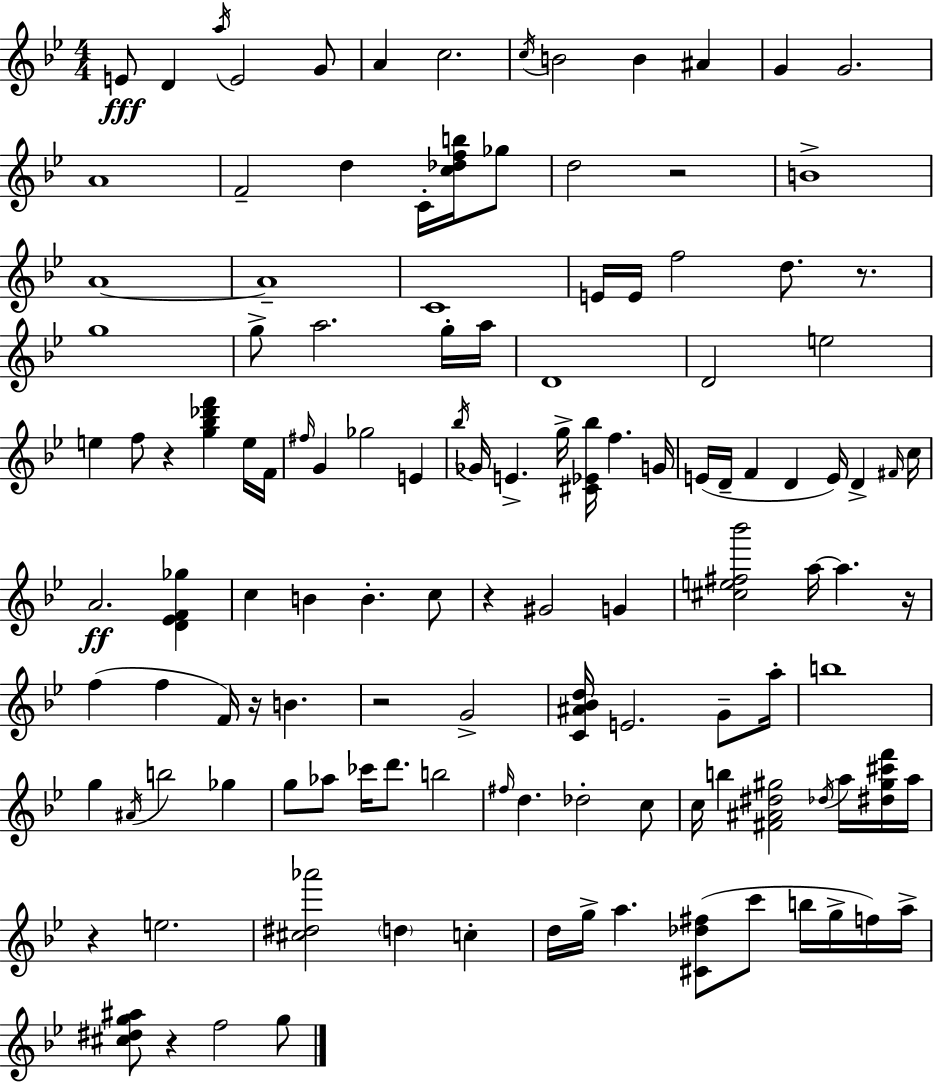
X:1
T:
M:4/4
L:1/8
K:Bb
!fff!=E D2 {/a/2} =E4 G | A2 c6 | {/c/2} =B4 =B2 ^A2 | G2 G6 |
A8 | !tenuto!F4 d2 .C/2 [c_df=b]/2 _g | d4 z4 | !accent!=B8 |
A8- | !tenuto!A8 | C8 | =E/2 =E/2 f4 d3/2 z3/2 |
g8 | !accent!g a6 .g/2 a/2 | D8 | D4 =e4 |
=e2 f z2 [gb_d'f']2 =e/2 F/2 | {^f/2} G2 _g4 =E2 | {/b/2} _G/2 !accent!=E3 !accent!=g/2 [^C_Eb]/2 f3 =G/2 | (=E/2 !tenuto!D/2 F2 D2 =E/2) !accent!D2 {^F/2} c/2 |
!ff!A6 [DEF_g]2 | c2 =B2 .=B3 c | z2 ^G4 =G2 | [^c=e^fb']4 a/2- a3 z/2 |
(f2 f2 F/2) z/2 =B3 | z4 !accent!G4 | [C^ABd]/2 =E6 !tenuto!G .=a/2 | =b8 |
g2 {/^A/2} =b4 _g2 | g _a _c'/2 d'3/2 =b4 | {^f/2} d3 ._d4 c | c/2 =b2 [^F^A^d^g]4 {/_d/2} =a/2 [^d^g^c'=f']/2 =a/2 |
z2 =e6 | [^c^d_a']4 =d2 .=c2 | d/2 !accent!g/2 a3 ([^C_d^f] =c' =b/2 !accent!g/2 =f/2) !accent!a/2 | [^c^dg^a] z2 f4 g |]